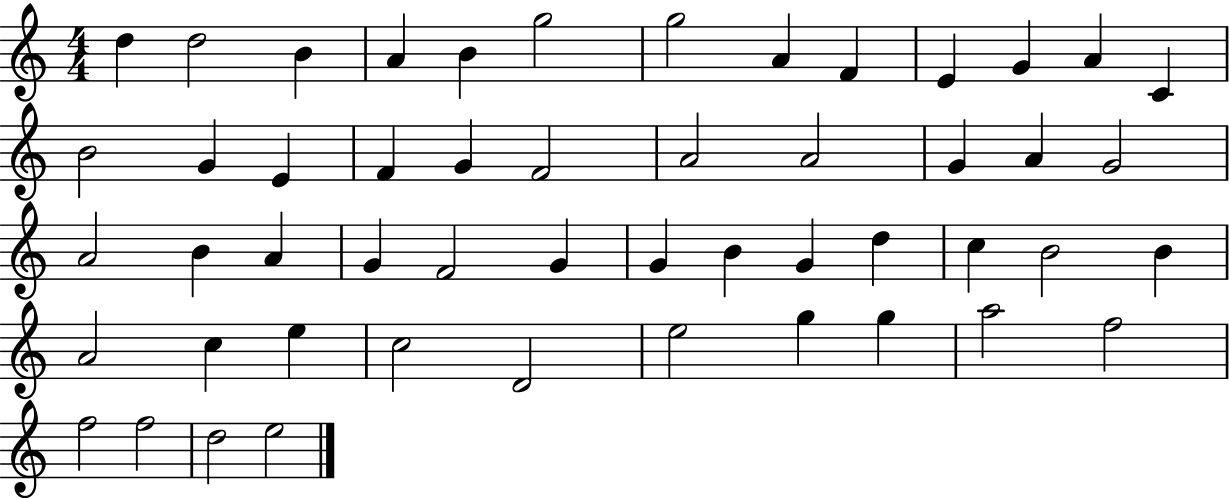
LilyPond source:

{
  \clef treble
  \numericTimeSignature
  \time 4/4
  \key c \major
  d''4 d''2 b'4 | a'4 b'4 g''2 | g''2 a'4 f'4 | e'4 g'4 a'4 c'4 | \break b'2 g'4 e'4 | f'4 g'4 f'2 | a'2 a'2 | g'4 a'4 g'2 | \break a'2 b'4 a'4 | g'4 f'2 g'4 | g'4 b'4 g'4 d''4 | c''4 b'2 b'4 | \break a'2 c''4 e''4 | c''2 d'2 | e''2 g''4 g''4 | a''2 f''2 | \break f''2 f''2 | d''2 e''2 | \bar "|."
}